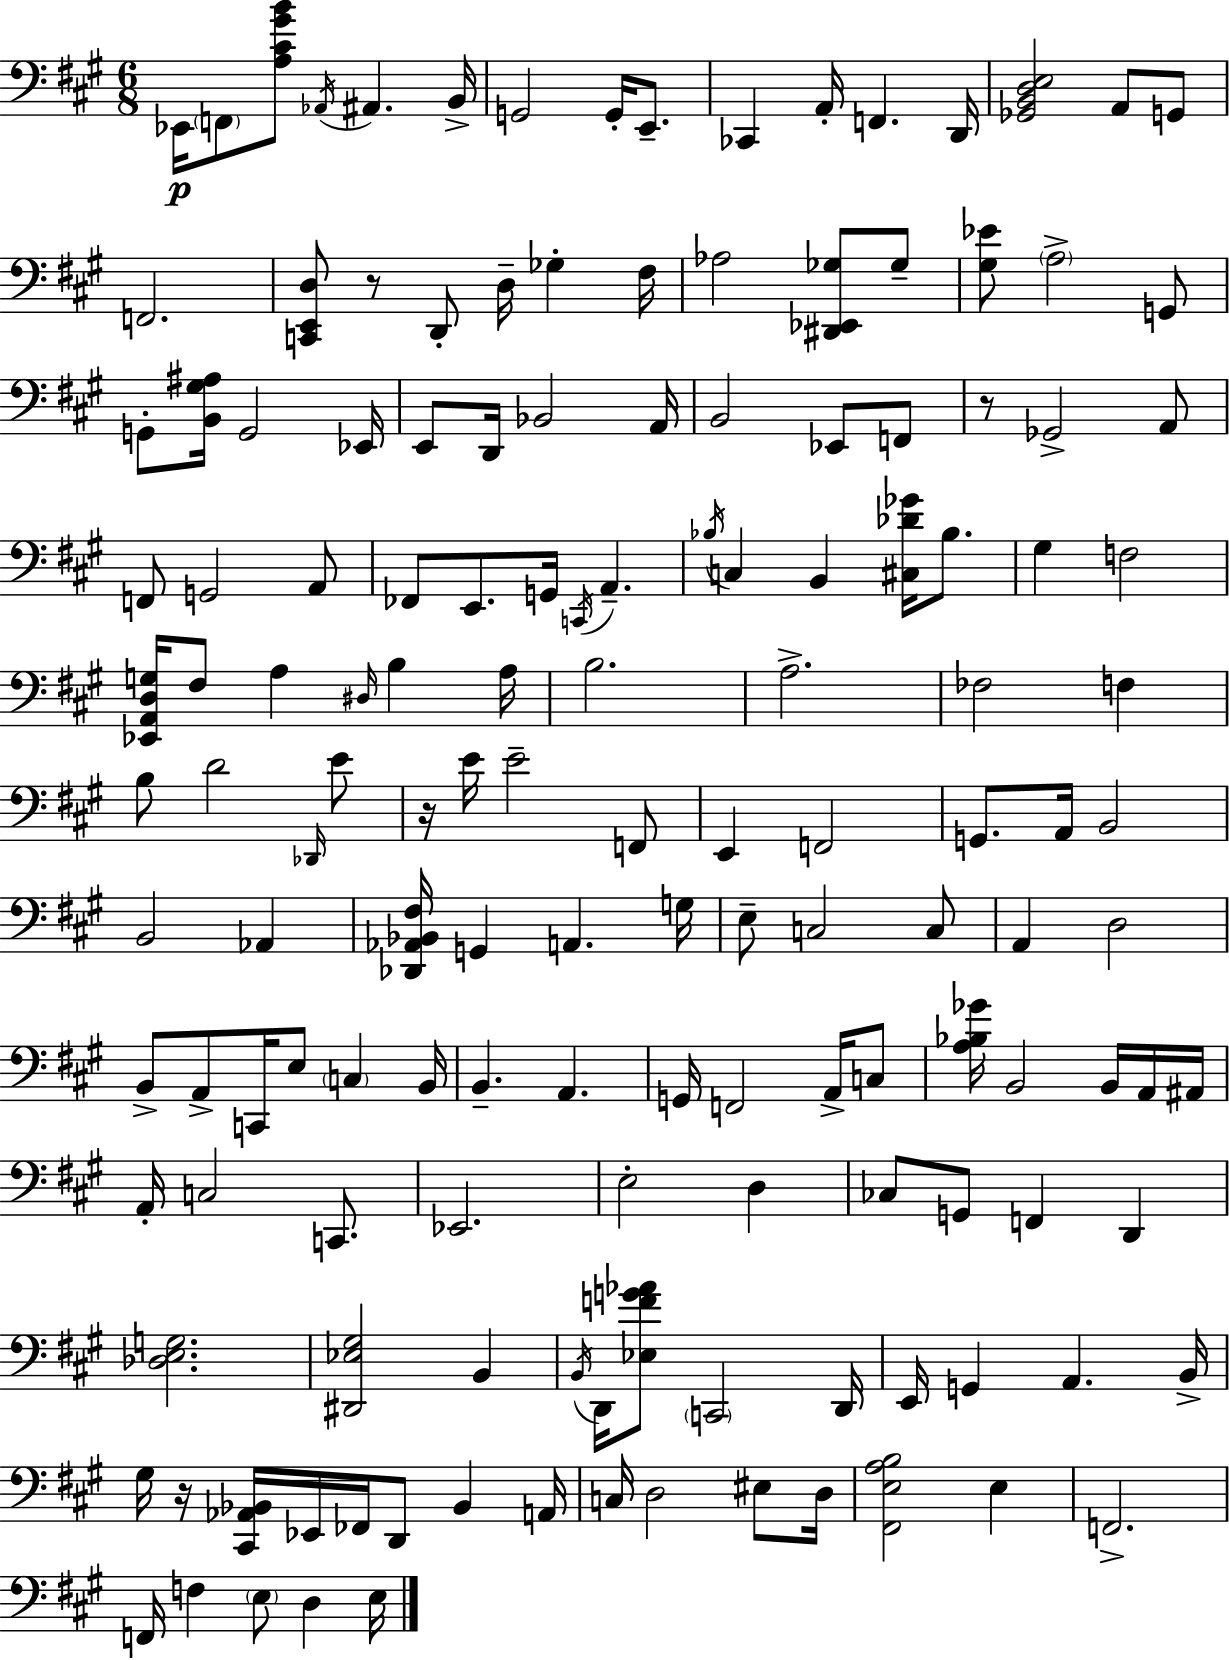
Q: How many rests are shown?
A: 4